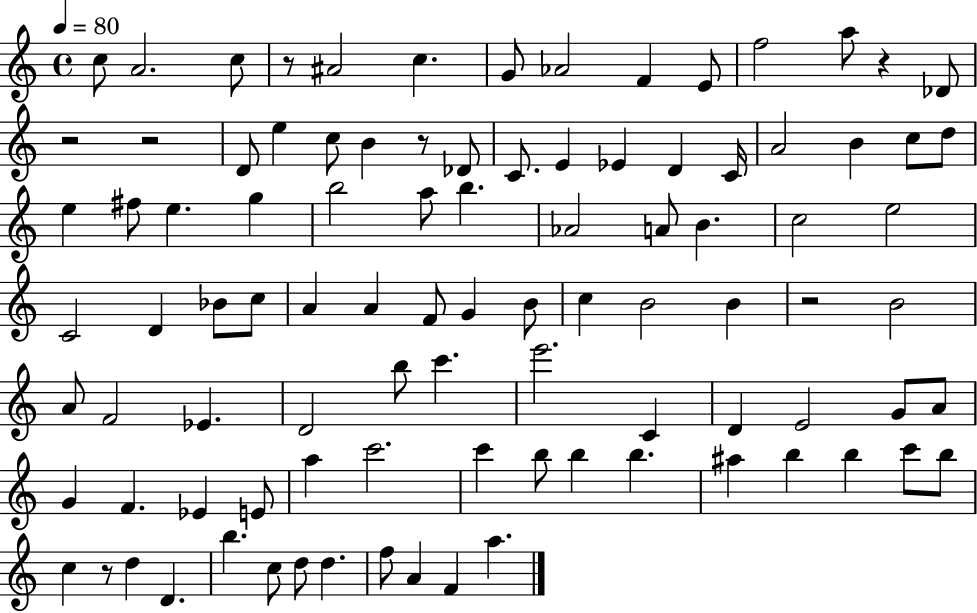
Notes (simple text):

C5/e A4/h. C5/e R/e A#4/h C5/q. G4/e Ab4/h F4/q E4/e F5/h A5/e R/q Db4/e R/h R/h D4/e E5/q C5/e B4/q R/e Db4/e C4/e. E4/q Eb4/q D4/q C4/s A4/h B4/q C5/e D5/e E5/q F#5/e E5/q. G5/q B5/h A5/e B5/q. Ab4/h A4/e B4/q. C5/h E5/h C4/h D4/q Bb4/e C5/e A4/q A4/q F4/e G4/q B4/e C5/q B4/h B4/q R/h B4/h A4/e F4/h Eb4/q. D4/h B5/e C6/q. E6/h. C4/q D4/q E4/h G4/e A4/e G4/q F4/q. Eb4/q E4/e A5/q C6/h. C6/q B5/e B5/q B5/q. A#5/q B5/q B5/q C6/e B5/e C5/q R/e D5/q D4/q. B5/q. C5/e D5/e D5/q. F5/e A4/q F4/q A5/q.